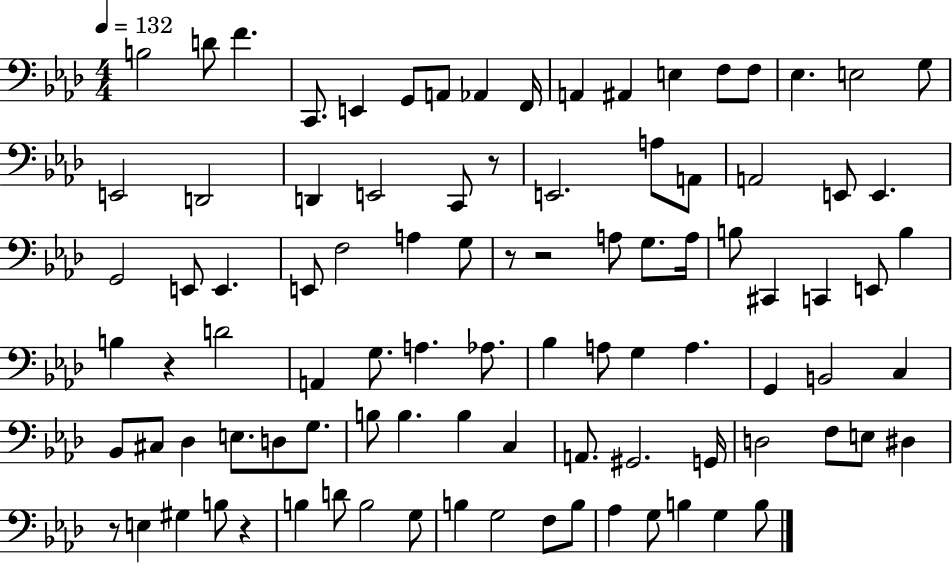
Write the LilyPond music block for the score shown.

{
  \clef bass
  \numericTimeSignature
  \time 4/4
  \key aes \major
  \tempo 4 = 132
  b2 d'8 f'4. | c,8. e,4 g,8 a,8 aes,4 f,16 | a,4 ais,4 e4 f8 f8 | ees4. e2 g8 | \break e,2 d,2 | d,4 e,2 c,8 r8 | e,2. a8 a,8 | a,2 e,8 e,4. | \break g,2 e,8 e,4. | e,8 f2 a4 g8 | r8 r2 a8 g8. a16 | b8 cis,4 c,4 e,8 b4 | \break b4 r4 d'2 | a,4 g8. a4. aes8. | bes4 a8 g4 a4. | g,4 b,2 c4 | \break bes,8 cis8 des4 e8. d8 g8. | b8 b4. b4 c4 | a,8. gis,2. g,16 | d2 f8 e8 dis4 | \break r8 e4 gis4 b8 r4 | b4 d'8 b2 g8 | b4 g2 f8 b8 | aes4 g8 b4 g4 b8 | \break \bar "|."
}